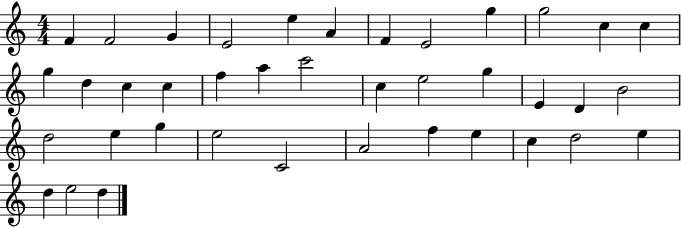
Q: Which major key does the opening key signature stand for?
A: C major